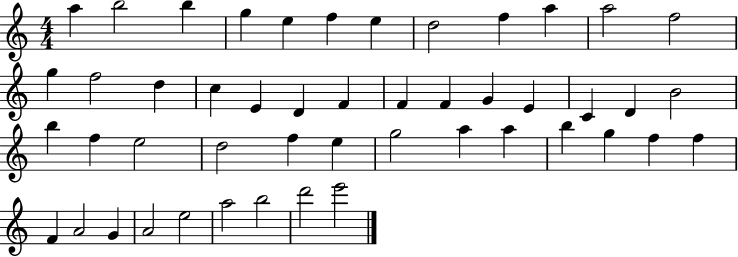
{
  \clef treble
  \numericTimeSignature
  \time 4/4
  \key c \major
  a''4 b''2 b''4 | g''4 e''4 f''4 e''4 | d''2 f''4 a''4 | a''2 f''2 | \break g''4 f''2 d''4 | c''4 e'4 d'4 f'4 | f'4 f'4 g'4 e'4 | c'4 d'4 b'2 | \break b''4 f''4 e''2 | d''2 f''4 e''4 | g''2 a''4 a''4 | b''4 g''4 f''4 f''4 | \break f'4 a'2 g'4 | a'2 e''2 | a''2 b''2 | d'''2 e'''2 | \break \bar "|."
}